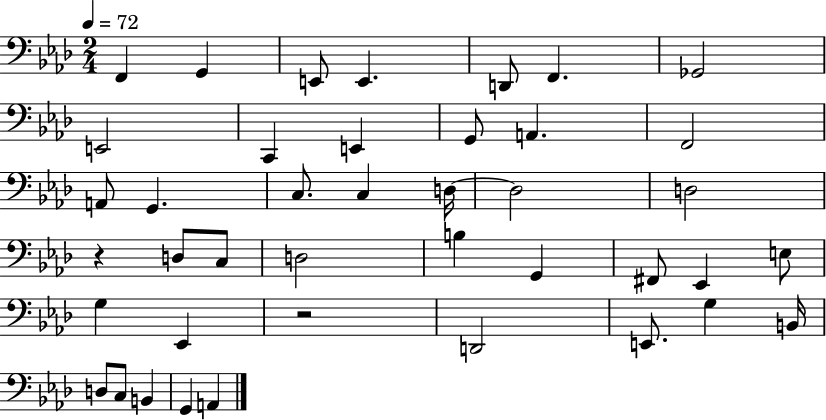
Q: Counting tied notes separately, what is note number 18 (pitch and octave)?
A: D3